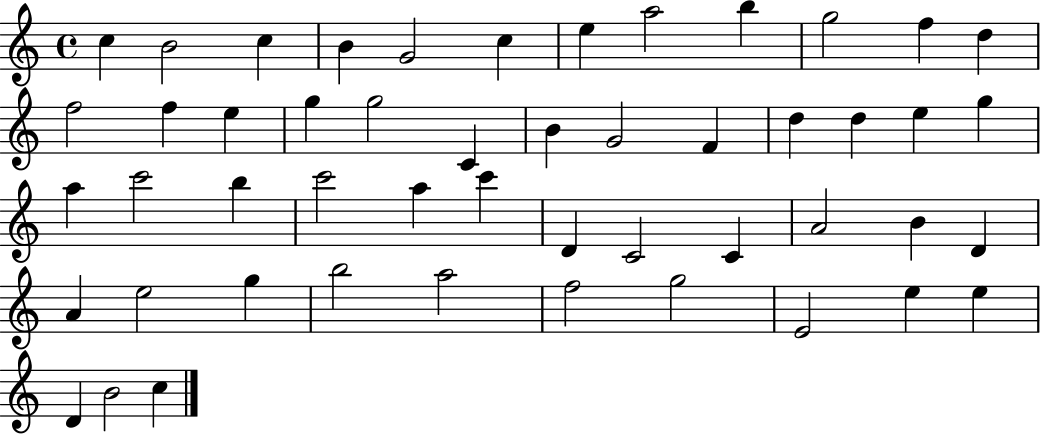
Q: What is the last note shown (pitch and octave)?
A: C5